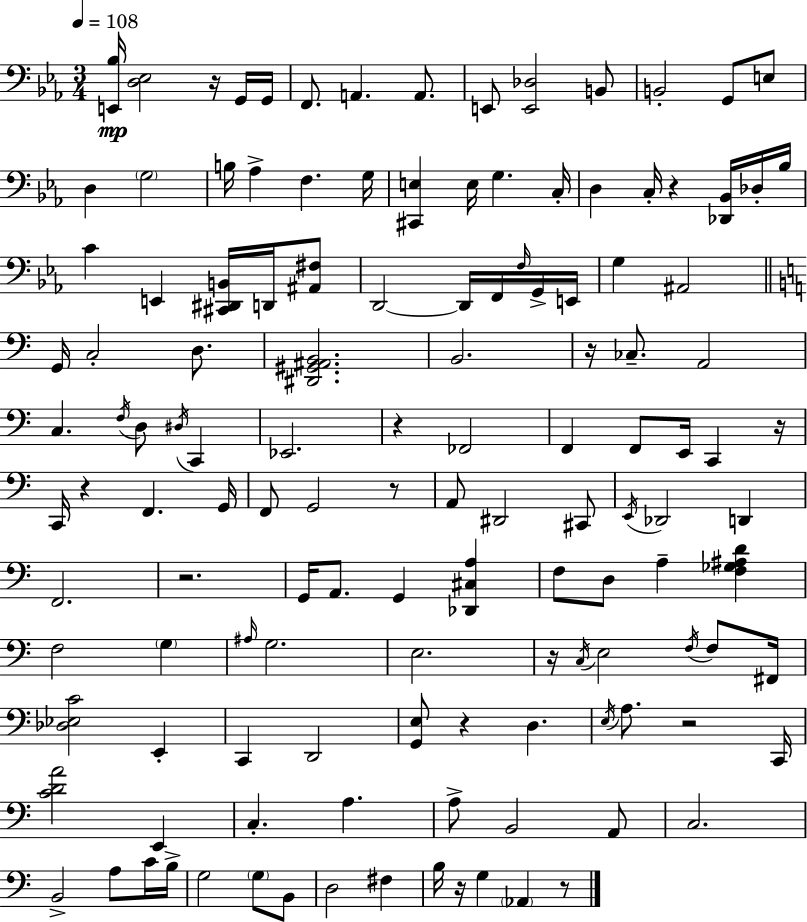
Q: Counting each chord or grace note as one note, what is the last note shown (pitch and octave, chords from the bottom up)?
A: Ab2